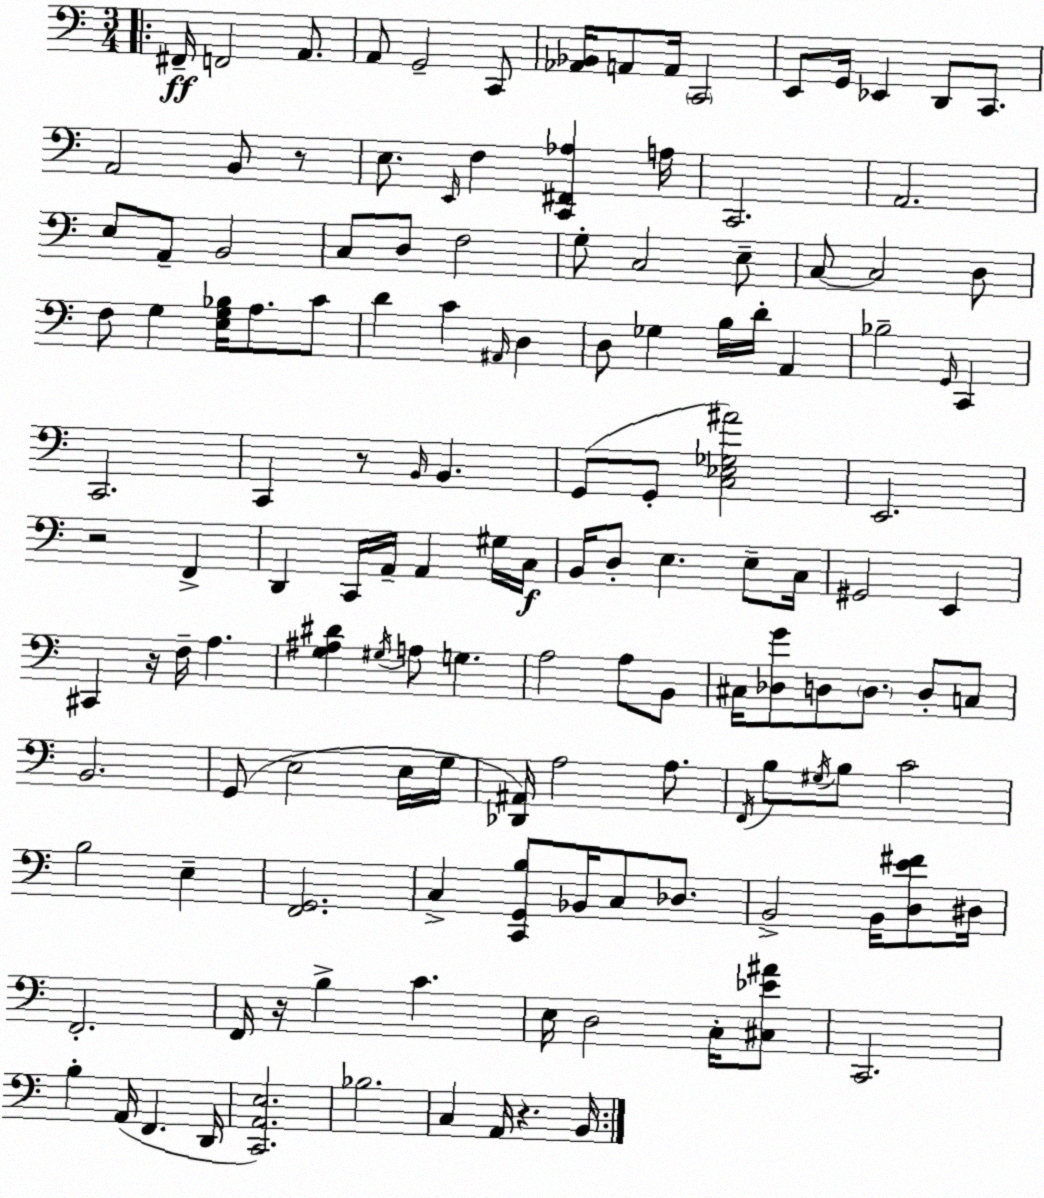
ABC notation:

X:1
T:
M:3/4
L:1/8
K:C clef=bass
|: !ff!!tenuto!^F,,/2 =F,,4 A,,3/2 | A,, !tenuto!G,,4 C,, | [_A,,_B,,]/2 =A,, =A,,/2 C,,4 | E,, G,,/2 _E,,2 D,, C,,3/2 |
A,,4 B,, z | E,3/2 {E,,/2} F,2 [C,,^F,,_A,]2 =A,/2 | C,,6 | A,,6 |
E, !tenuto!A,, B,,4 | C, D, F,4 | .G, C,4 !tenuto!E, | C,- C,4 D, |
F, G,2 [E,G,_B,]/2 A,3/2 C | D2 C2 {^A,,/2} D,2 | D, _G,2 B,/2 .D/2 A,,2 | !tenuto!_B,4 {G,,/2} C,,2 |
C,,6 | C,,2 z {B,,/2} B,,3 | (G,, .G,, [C,_E,_G,^A]4) | E,,6 |
z4 !accent!F,,2 | D,,2 C,,/2 !tenuto!A,,/2 A,,2 ^G,/2 !f!C,/2 | B,,/2 .D, E,3 !tenuto!E, C,/2 | ^G,,4 E,,2 |
^C,,2 z/2 !tenuto!F,/2 A,3 | [G,^A,^D]2 {/^G,/2} =A, =G,3 | A,4 A, B,, | ^C,/2 [_D,G] =D, =D,3/2 .=D, =C, |
B,,6 | (G,, E,4 E,/2 G,/2 | [_D,,^A,,]/2) =A,4 =A,3/2 | {/F,,/2} B, {/^G,/2} B, C4 |
B,4 !tenuto!E,2 | [F,,G,,]6 | !accent!C,2 [C,,G,,B,] _B,,/2 C, _D,3/2 | !accent!B,,4 B,,/2 [D,E^F] ^D,/2 |
.F,,6 | F,,/2 z/2 !accent!B,2 C3 | E,/2 D,4 .C,/2 [^C,_E^A] | C,,6 |
.B,2 (A,,/2 F,,3 D,,/2 | [C,,A,,E,]6) | _B,6 | C,2 A,,/2 z3 B,,/2 :|